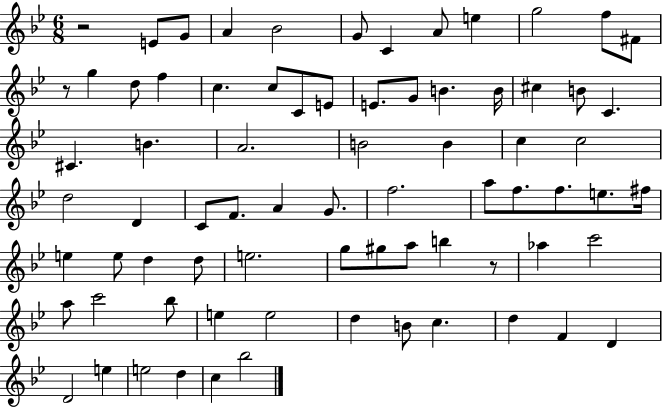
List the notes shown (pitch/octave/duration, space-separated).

R/h E4/e G4/e A4/q Bb4/h G4/e C4/q A4/e E5/q G5/h F5/e F#4/e R/e G5/q D5/e F5/q C5/q. C5/e C4/e E4/e E4/e. G4/e B4/q. B4/s C#5/q B4/e C4/q. C#4/q. B4/q. A4/h. B4/h B4/q C5/q C5/h D5/h D4/q C4/e F4/e. A4/q G4/e. F5/h. A5/e F5/e. F5/e. E5/e. F#5/s E5/q E5/e D5/q D5/e E5/h. G5/e G#5/e A5/e B5/q R/e Ab5/q C6/h A5/e C6/h Bb5/e E5/q E5/h D5/q B4/e C5/q. D5/q F4/q D4/q D4/h E5/q E5/h D5/q C5/q Bb5/h